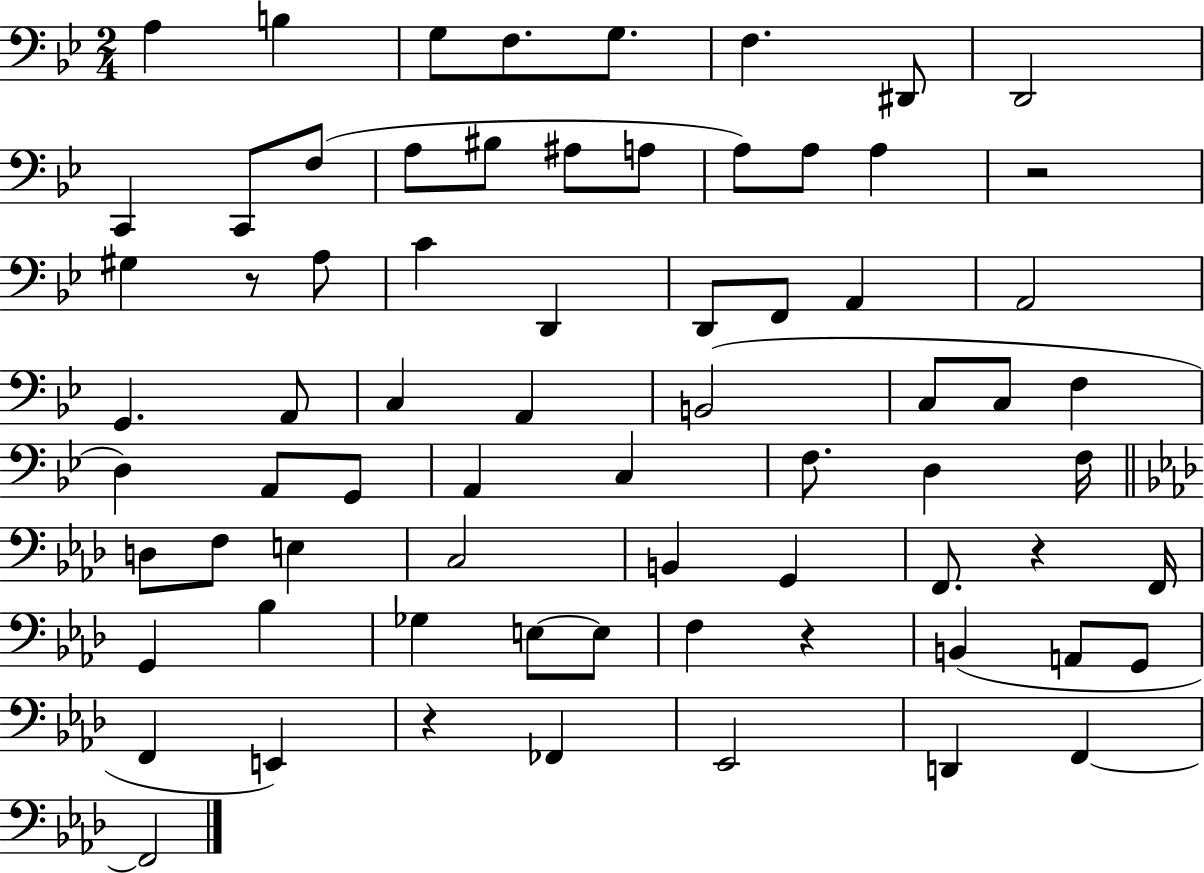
{
  \clef bass
  \numericTimeSignature
  \time 2/4
  \key bes \major
  a4 b4 | g8 f8. g8. | f4. dis,8 | d,2 | \break c,4 c,8 f8( | a8 bis8 ais8 a8 | a8) a8 a4 | r2 | \break gis4 r8 a8 | c'4 d,4 | d,8 f,8 a,4 | a,2 | \break g,4. a,8 | c4 a,4 | b,2( | c8 c8 f4 | \break d4) a,8 g,8 | a,4 c4 | f8. d4 f16 | \bar "||" \break \key f \minor d8 f8 e4 | c2 | b,4 g,4 | f,8. r4 f,16 | \break g,4 bes4 | ges4 e8~ e8 | f4 r4 | b,4( a,8 g,8 | \break f,4 e,4) | r4 fes,4 | ees,2 | d,4 f,4~ | \break f,2 | \bar "|."
}